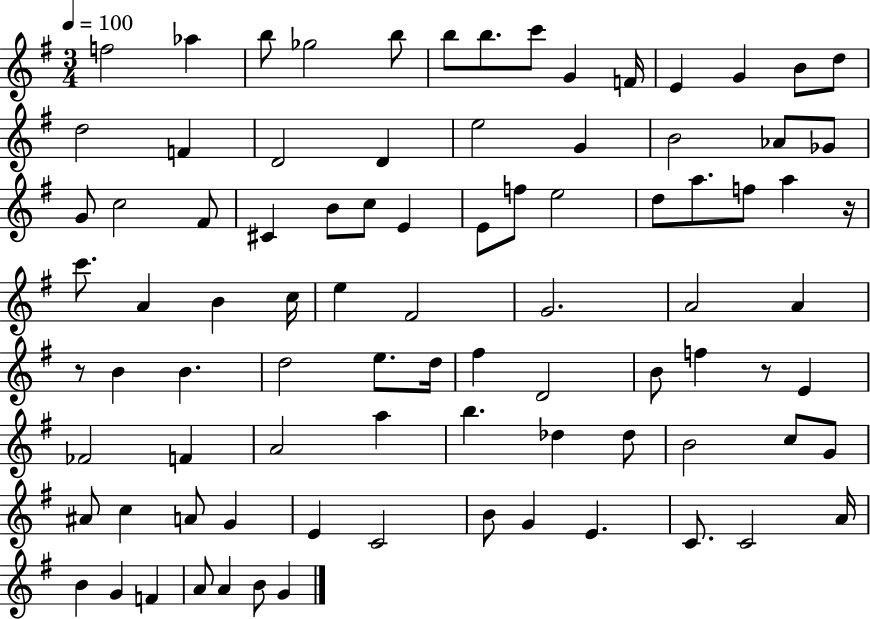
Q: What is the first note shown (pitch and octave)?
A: F5